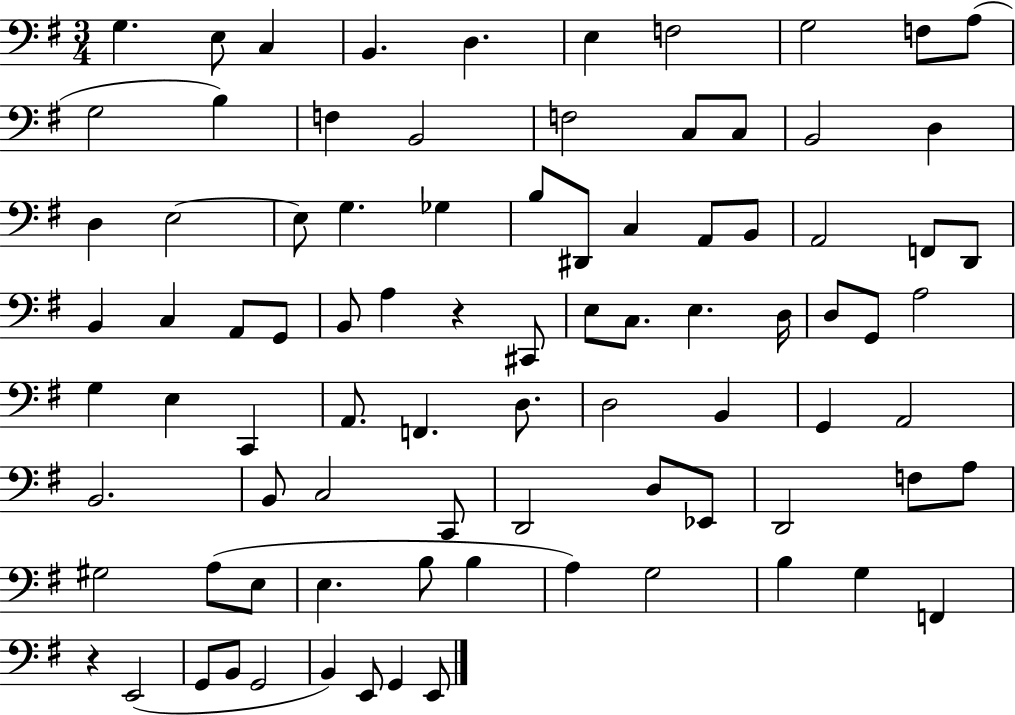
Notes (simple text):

G3/q. E3/e C3/q B2/q. D3/q. E3/q F3/h G3/h F3/e A3/e G3/h B3/q F3/q B2/h F3/h C3/e C3/e B2/h D3/q D3/q E3/h E3/e G3/q. Gb3/q B3/e D#2/e C3/q A2/e B2/e A2/h F2/e D2/e B2/q C3/q A2/e G2/e B2/e A3/q R/q C#2/e E3/e C3/e. E3/q. D3/s D3/e G2/e A3/h G3/q E3/q C2/q A2/e. F2/q. D3/e. D3/h B2/q G2/q A2/h B2/h. B2/e C3/h C2/e D2/h D3/e Eb2/e D2/h F3/e A3/e G#3/h A3/e E3/e E3/q. B3/e B3/q A3/q G3/h B3/q G3/q F2/q R/q E2/h G2/e B2/e G2/h B2/q E2/e G2/q E2/e